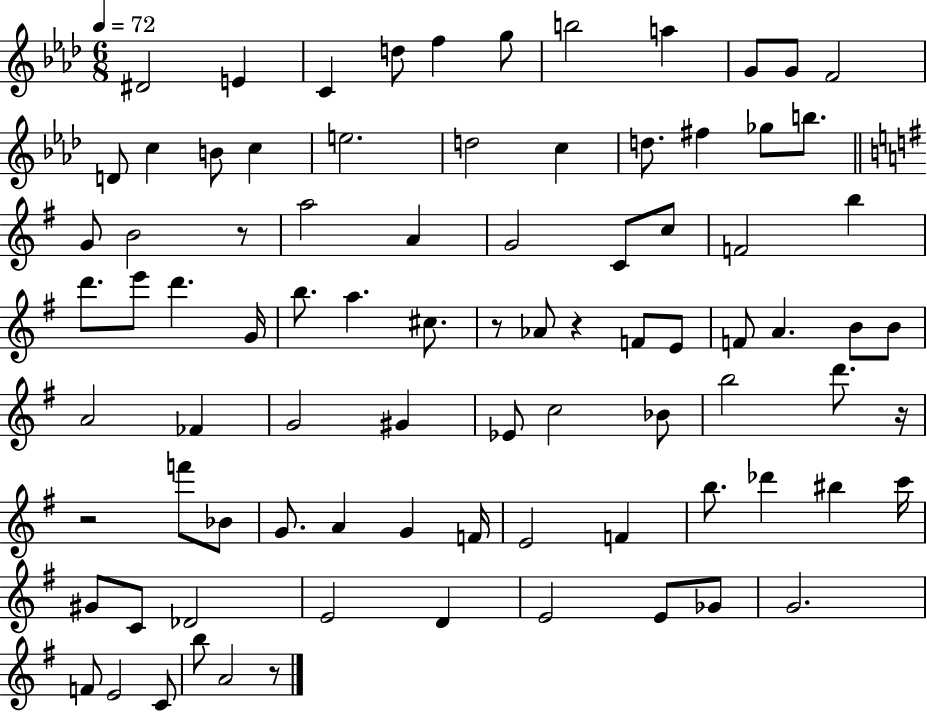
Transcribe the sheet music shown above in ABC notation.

X:1
T:
M:6/8
L:1/8
Q:1/4=72
K:Ab
^D4 =E2 | C2 =d f2 g | =b4 =a2 | G G F4 |
=D c2 =B c2 | =e6 | =d4 c2 | =d3/2 ^f2 _g =b3/2 ||
K:Em
G B4 z | a4 A2 | G4 C c | =F4 b2 |
d'3/2 e' d'3 G/2 | b3/2 a3 ^c3/2 | z _A z2 =F E | =F A3 B B |
A4 _F2 | G4 ^G2 | _E c4 _B | b4 d'3/2 z/2 |
z4 =f' _B | G3/2 A2 G2 =F/2 | E4 =F2 | b3/2 _d'2 ^b2 c'/2 |
^G C _D4 | E4 D2 | E4 E _G | G6 |
=F E4 C | b A4 z |]